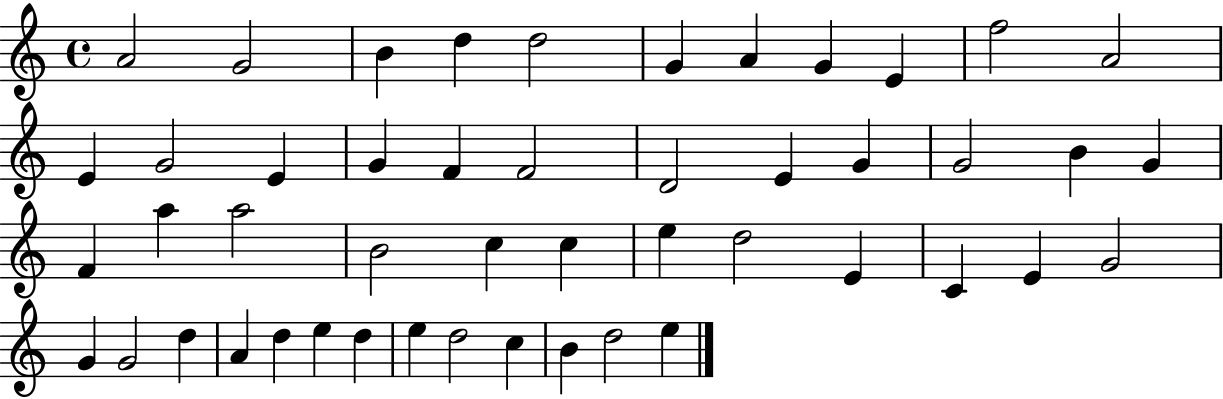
A4/h G4/h B4/q D5/q D5/h G4/q A4/q G4/q E4/q F5/h A4/h E4/q G4/h E4/q G4/q F4/q F4/h D4/h E4/q G4/q G4/h B4/q G4/q F4/q A5/q A5/h B4/h C5/q C5/q E5/q D5/h E4/q C4/q E4/q G4/h G4/q G4/h D5/q A4/q D5/q E5/q D5/q E5/q D5/h C5/q B4/q D5/h E5/q